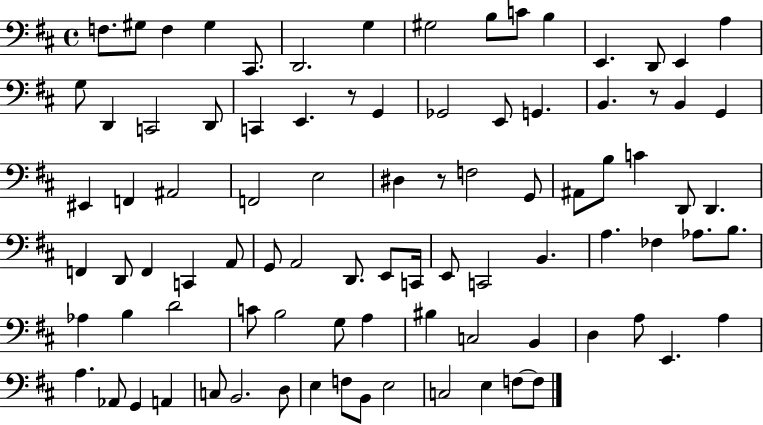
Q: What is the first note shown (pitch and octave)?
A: F3